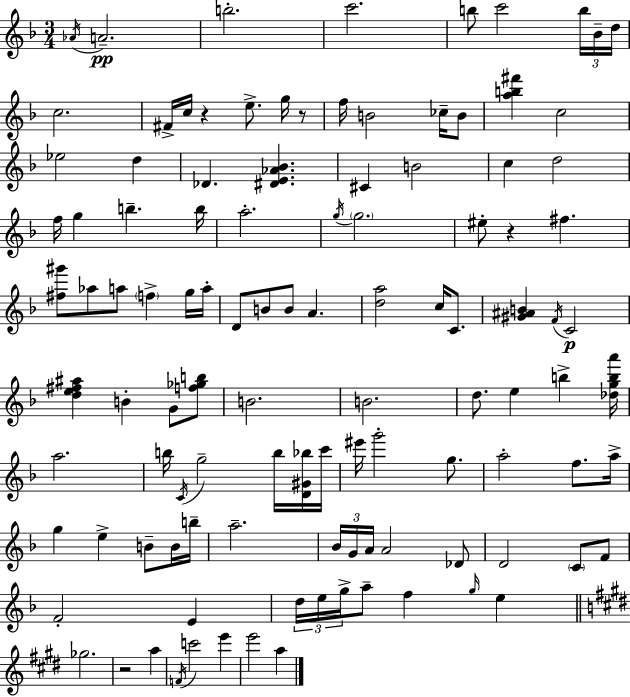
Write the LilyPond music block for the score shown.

{
  \clef treble
  \numericTimeSignature
  \time 3/4
  \key f \major
  \acciaccatura { aes'16 }\pp a'2.-- | b''2.-. | c'''2. | b''8 c'''2 \tuplet 3/2 { b''16 bes'16-- d''16 } | \break c''2. | fis'16-> c''16 r4 e''8.-> g''16 r8 | f''16 b'2 ces''16-- b'8 | <a'' b'' fis'''>4 c''2 | \break ees''2 d''4 | des'4. <dis' e' aes' bes'>4. | cis'4 b'2 | c''4 d''2 | \break f''16 g''4 b''4.-- b''16 | a''2.-. | \acciaccatura { g''16 } \parenthesize g''2. | eis''8-. r4 fis''4. | \break <fis'' gis'''>8 aes''8 a''8 \parenthesize f''4-> g''16 a''16-. | d'8 b'8 b'8 a'4. | <d'' a''>2 c''16 c'8. | <gis' ais' b'>4 \acciaccatura { f'16 } c'2\p | \break <d'' e'' fis'' ais''>4 b'4-. g'8 <f'' ges'' b''>8 | b'2. | b'2. | d''8. e''4 b''4-> <des'' g'' b'' a'''>16 | \break a''2. | b''16 \acciaccatura { c'16 } g''2-- b''16 <d' gis' bes''>16 c'''16 | eis'''16 g'''2-. g''8. | a''2-. f''8. a''16-> | \break g''4 e''4-> b'8-- b'16 b''16-- | a''2.-- | \tuplet 3/2 { bes'16 g'16 a'16 } a'2 des'8 | d'2 \parenthesize c'8 f'8 | \break f'2-. e'4 | \tuplet 3/2 { d''16 e''16 g''16-> } a''8-- f''4 \grace { g''16 } e''4 | \bar "||" \break \key e \major ges''2. | r2 a''4 | \acciaccatura { f'16 } c'''2 e'''4 | e'''2 a''4 | \break \bar "|."
}